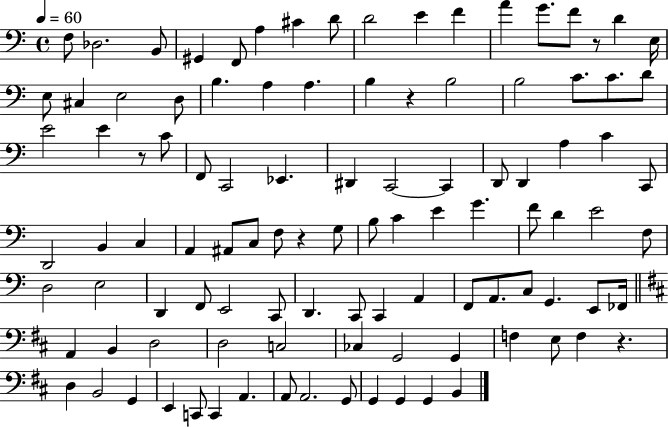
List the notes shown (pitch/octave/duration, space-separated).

F3/e Db3/h. B2/e G#2/q F2/e A3/q C#4/q D4/e D4/h E4/q F4/q A4/q G4/e. F4/e R/e D4/q E3/s E3/e C#3/q E3/h D3/e B3/q. A3/q A3/q. B3/q R/q B3/h B3/h C4/e. C4/e. D4/e E4/h E4/q R/e C4/e F2/e C2/h Eb2/q. D#2/q C2/h C2/q D2/e D2/q A3/q C4/q C2/e D2/h B2/q C3/q A2/q A#2/e C3/e F3/e R/q G3/e B3/e C4/q E4/q G4/q. F4/e D4/q E4/h F3/e D3/h E3/h D2/q F2/e E2/h C2/e D2/q. C2/e C2/q A2/q F2/e A2/e. C3/e G2/q. E2/e Fb2/s A2/q B2/q D3/h D3/h C3/h Cb3/q G2/h G2/q F3/q E3/e F3/q R/q. D3/q B2/h G2/q E2/q C2/e C2/q A2/q. A2/e A2/h. G2/e G2/q G2/q G2/q B2/q